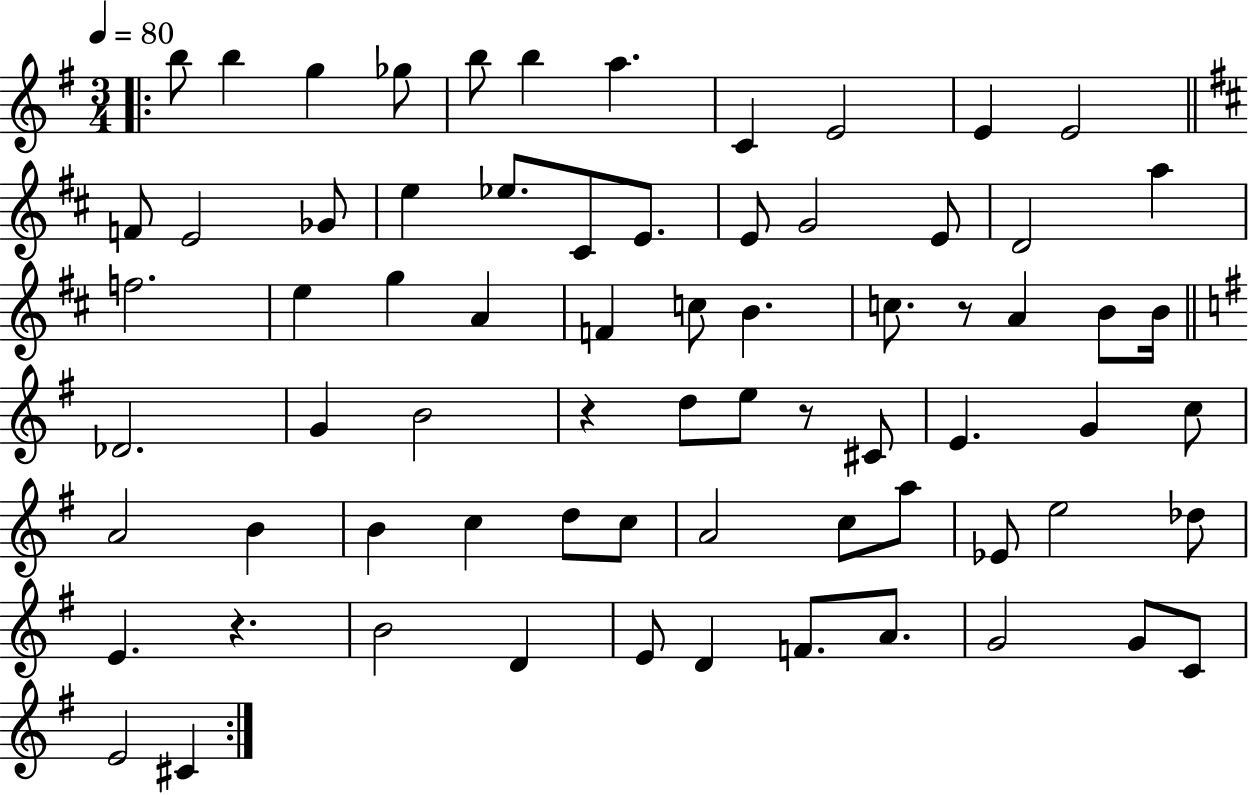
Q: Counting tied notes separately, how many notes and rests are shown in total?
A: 71